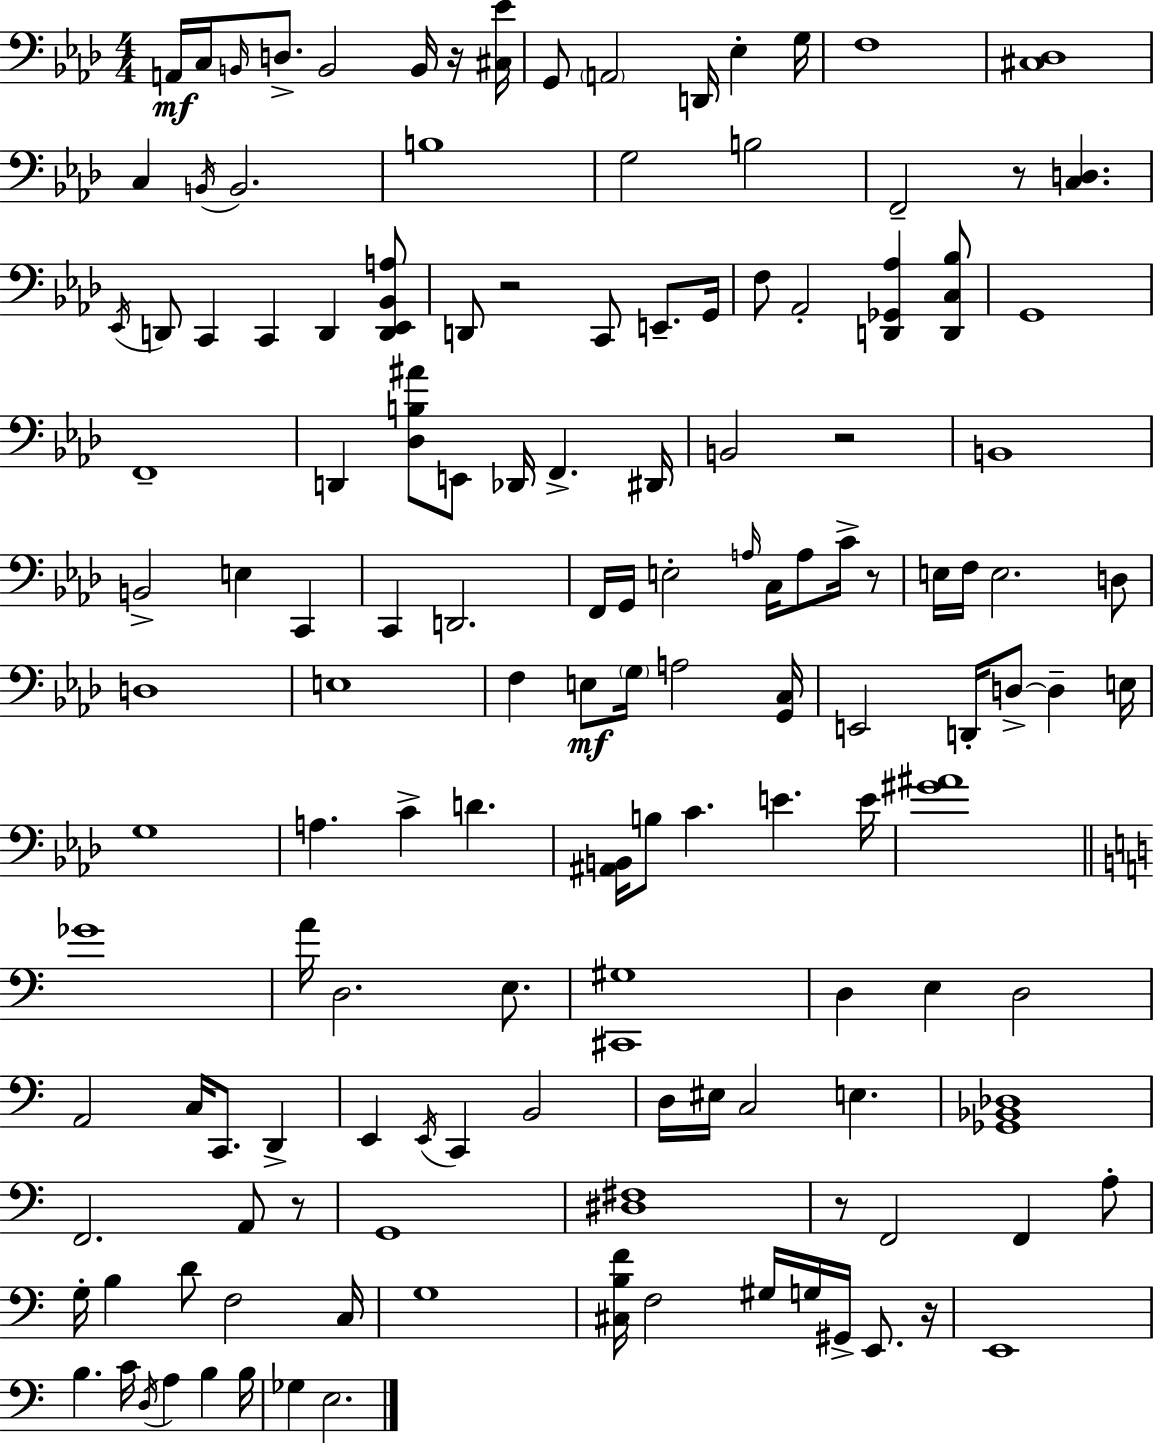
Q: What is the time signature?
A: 4/4